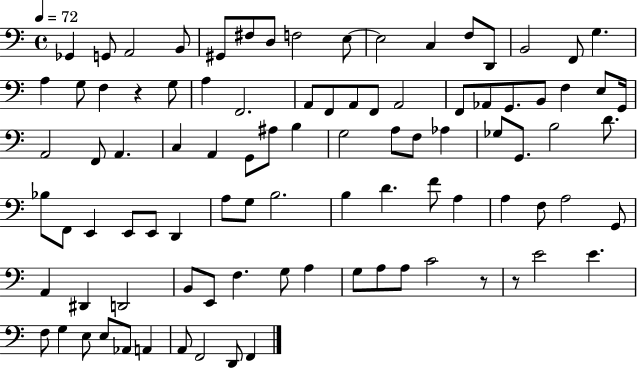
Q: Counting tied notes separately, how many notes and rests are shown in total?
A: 94